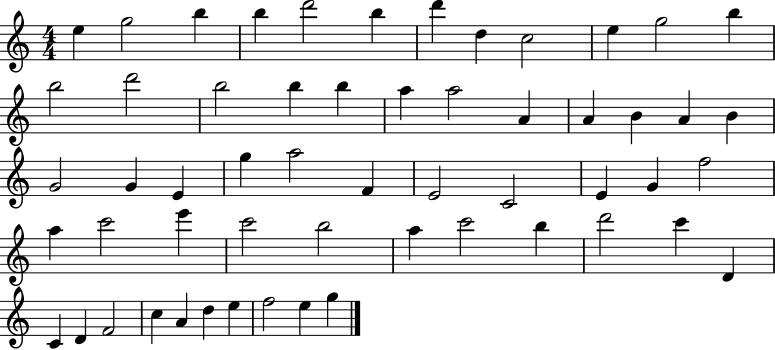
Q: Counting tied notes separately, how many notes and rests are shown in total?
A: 56